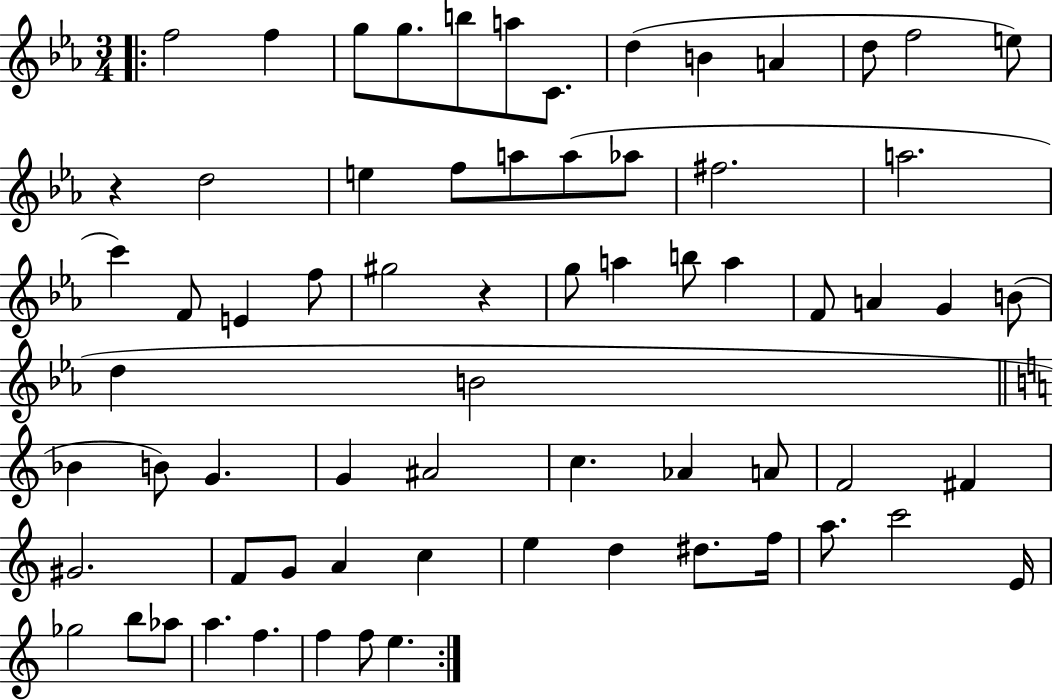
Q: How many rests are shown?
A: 2